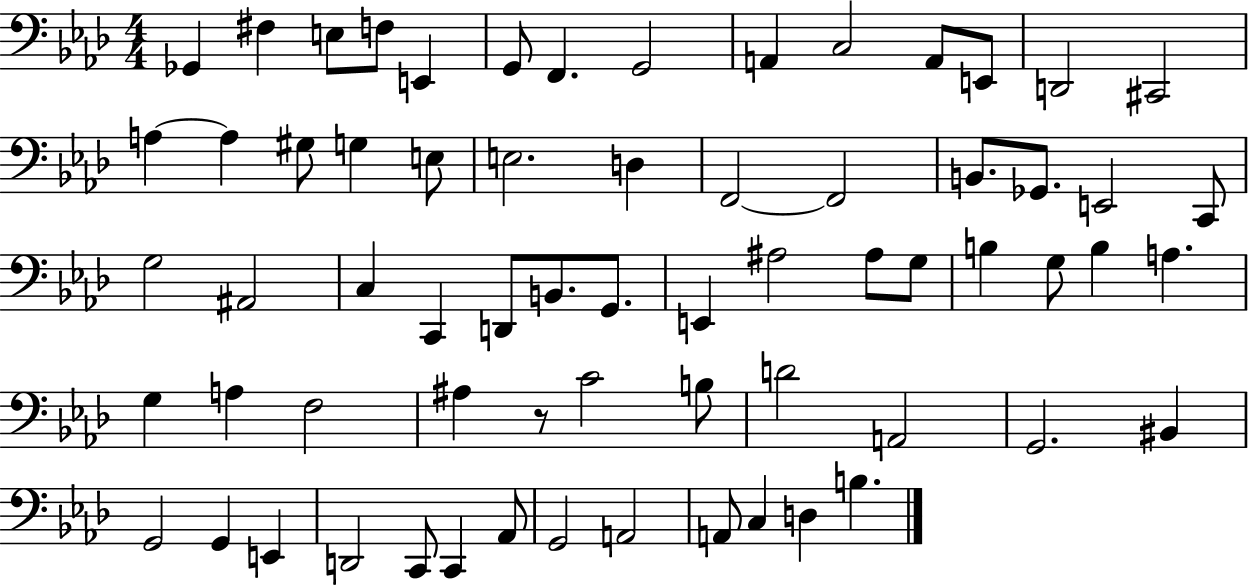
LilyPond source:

{
  \clef bass
  \numericTimeSignature
  \time 4/4
  \key aes \major
  ges,4 fis4 e8 f8 e,4 | g,8 f,4. g,2 | a,4 c2 a,8 e,8 | d,2 cis,2 | \break a4~ a4 gis8 g4 e8 | e2. d4 | f,2~ f,2 | b,8. ges,8. e,2 c,8 | \break g2 ais,2 | c4 c,4 d,8 b,8. g,8. | e,4 ais2 ais8 g8 | b4 g8 b4 a4. | \break g4 a4 f2 | ais4 r8 c'2 b8 | d'2 a,2 | g,2. bis,4 | \break g,2 g,4 e,4 | d,2 c,8 c,4 aes,8 | g,2 a,2 | a,8 c4 d4 b4. | \break \bar "|."
}